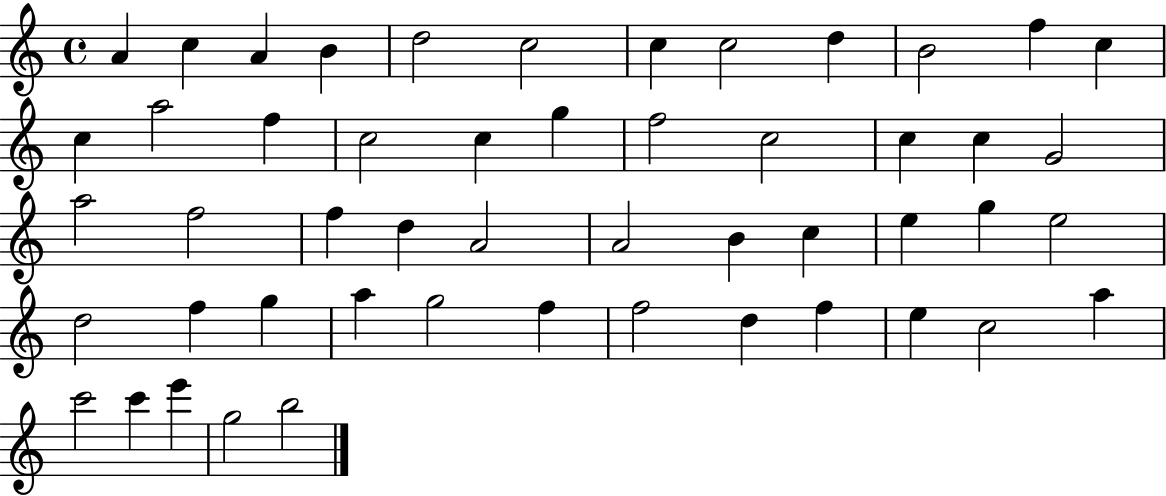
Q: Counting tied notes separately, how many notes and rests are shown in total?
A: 51